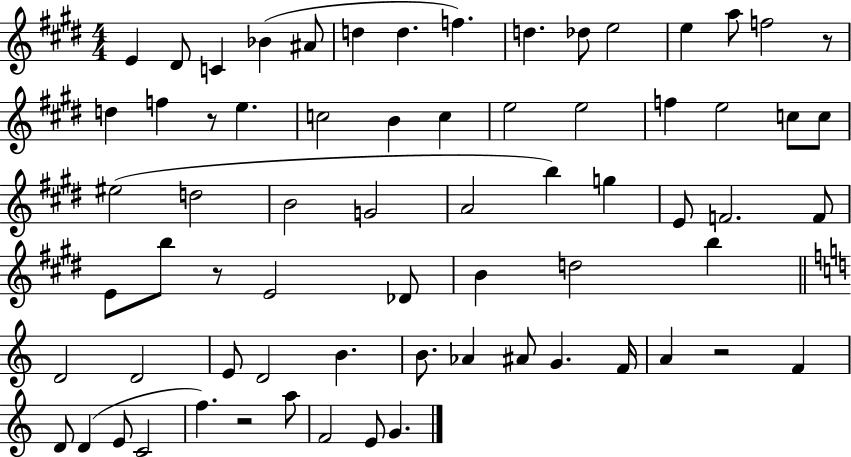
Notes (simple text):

E4/q D#4/e C4/q Bb4/q A#4/e D5/q D5/q. F5/q. D5/q. Db5/e E5/h E5/q A5/e F5/h R/e D5/q F5/q R/e E5/q. C5/h B4/q C5/q E5/h E5/h F5/q E5/h C5/e C5/e E#5/h D5/h B4/h G4/h A4/h B5/q G5/q E4/e F4/h. F4/e E4/e B5/e R/e E4/h Db4/e B4/q D5/h B5/q D4/h D4/h E4/e D4/h B4/q. B4/e. Ab4/q A#4/e G4/q. F4/s A4/q R/h F4/q D4/e D4/q E4/e C4/h F5/q. R/h A5/e F4/h E4/e G4/q.